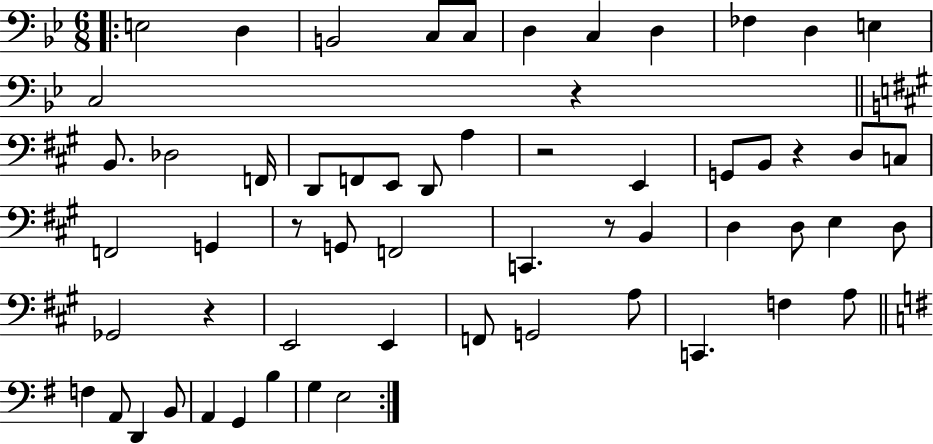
X:1
T:
M:6/8
L:1/8
K:Bb clef=bass
|: =E,4 D,2 | =B,,4 C, C, | D,2 C,2 D,2 | _F,2 D,2 =E,2 |
C,4 z2 ||
K:A clef=bass
B,,3/2 _D,4 =F,,/2 | D,, =F,, E,, D,, A,2 | z4 E,,2 | =G,, B,, z2 D, =C, |
=F,,4 =G,,2 | z =G,, =F,,4 | =C,,3 z B,,2 | D,2 D, E,2 D, |
_G,,4 z2 | E,,4 E,,2 | =F,, =G,,4 A, | =C,,3 =F,2 A, ||
K:G clef=bass
=F,2 A,, D,,2 B,, | A,,2 G,,2 B,2 | G,2 E,4 :|